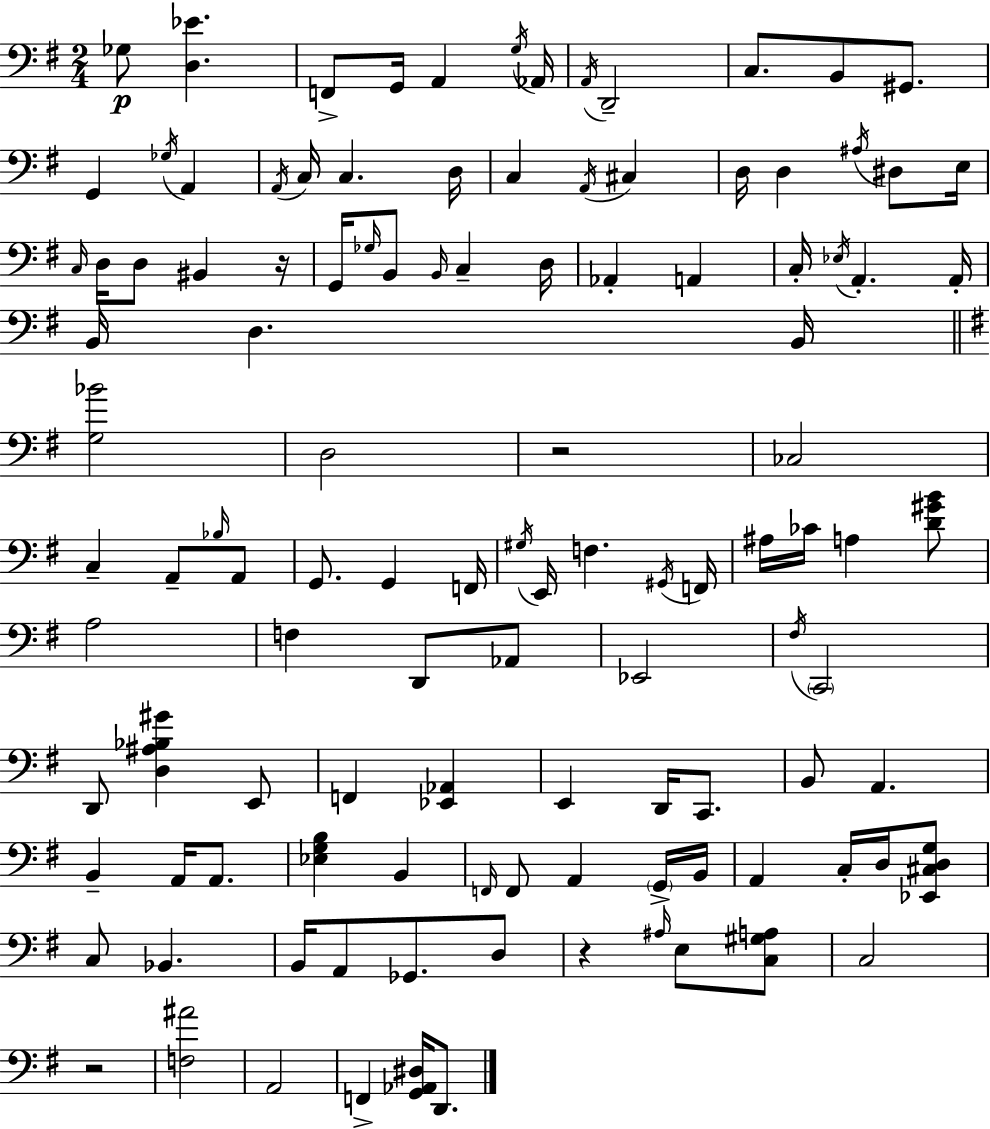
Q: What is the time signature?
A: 2/4